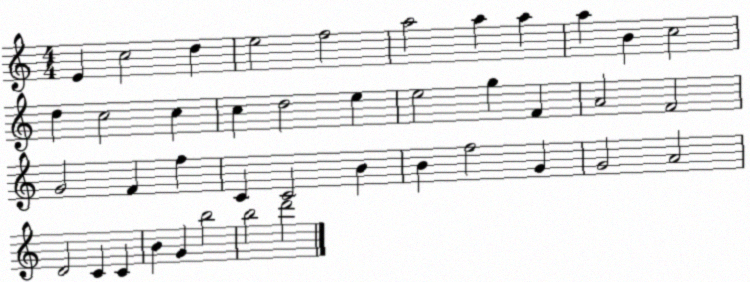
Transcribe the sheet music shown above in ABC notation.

X:1
T:
M:4/4
L:1/8
K:C
E2 c4 d2 | e4 f4 | a4 a2 a2 | a2 B2 c4 |
d2 c4 c2 | c2 d4 e2 | e4 g2 F2 | A4 F4 |
G4 F2 f2 | C2 C4 B2 | B2 f4 G2 | G4 A4 |
D4 C2 C2 | B2 G2 b4 | b4 d'4 |]